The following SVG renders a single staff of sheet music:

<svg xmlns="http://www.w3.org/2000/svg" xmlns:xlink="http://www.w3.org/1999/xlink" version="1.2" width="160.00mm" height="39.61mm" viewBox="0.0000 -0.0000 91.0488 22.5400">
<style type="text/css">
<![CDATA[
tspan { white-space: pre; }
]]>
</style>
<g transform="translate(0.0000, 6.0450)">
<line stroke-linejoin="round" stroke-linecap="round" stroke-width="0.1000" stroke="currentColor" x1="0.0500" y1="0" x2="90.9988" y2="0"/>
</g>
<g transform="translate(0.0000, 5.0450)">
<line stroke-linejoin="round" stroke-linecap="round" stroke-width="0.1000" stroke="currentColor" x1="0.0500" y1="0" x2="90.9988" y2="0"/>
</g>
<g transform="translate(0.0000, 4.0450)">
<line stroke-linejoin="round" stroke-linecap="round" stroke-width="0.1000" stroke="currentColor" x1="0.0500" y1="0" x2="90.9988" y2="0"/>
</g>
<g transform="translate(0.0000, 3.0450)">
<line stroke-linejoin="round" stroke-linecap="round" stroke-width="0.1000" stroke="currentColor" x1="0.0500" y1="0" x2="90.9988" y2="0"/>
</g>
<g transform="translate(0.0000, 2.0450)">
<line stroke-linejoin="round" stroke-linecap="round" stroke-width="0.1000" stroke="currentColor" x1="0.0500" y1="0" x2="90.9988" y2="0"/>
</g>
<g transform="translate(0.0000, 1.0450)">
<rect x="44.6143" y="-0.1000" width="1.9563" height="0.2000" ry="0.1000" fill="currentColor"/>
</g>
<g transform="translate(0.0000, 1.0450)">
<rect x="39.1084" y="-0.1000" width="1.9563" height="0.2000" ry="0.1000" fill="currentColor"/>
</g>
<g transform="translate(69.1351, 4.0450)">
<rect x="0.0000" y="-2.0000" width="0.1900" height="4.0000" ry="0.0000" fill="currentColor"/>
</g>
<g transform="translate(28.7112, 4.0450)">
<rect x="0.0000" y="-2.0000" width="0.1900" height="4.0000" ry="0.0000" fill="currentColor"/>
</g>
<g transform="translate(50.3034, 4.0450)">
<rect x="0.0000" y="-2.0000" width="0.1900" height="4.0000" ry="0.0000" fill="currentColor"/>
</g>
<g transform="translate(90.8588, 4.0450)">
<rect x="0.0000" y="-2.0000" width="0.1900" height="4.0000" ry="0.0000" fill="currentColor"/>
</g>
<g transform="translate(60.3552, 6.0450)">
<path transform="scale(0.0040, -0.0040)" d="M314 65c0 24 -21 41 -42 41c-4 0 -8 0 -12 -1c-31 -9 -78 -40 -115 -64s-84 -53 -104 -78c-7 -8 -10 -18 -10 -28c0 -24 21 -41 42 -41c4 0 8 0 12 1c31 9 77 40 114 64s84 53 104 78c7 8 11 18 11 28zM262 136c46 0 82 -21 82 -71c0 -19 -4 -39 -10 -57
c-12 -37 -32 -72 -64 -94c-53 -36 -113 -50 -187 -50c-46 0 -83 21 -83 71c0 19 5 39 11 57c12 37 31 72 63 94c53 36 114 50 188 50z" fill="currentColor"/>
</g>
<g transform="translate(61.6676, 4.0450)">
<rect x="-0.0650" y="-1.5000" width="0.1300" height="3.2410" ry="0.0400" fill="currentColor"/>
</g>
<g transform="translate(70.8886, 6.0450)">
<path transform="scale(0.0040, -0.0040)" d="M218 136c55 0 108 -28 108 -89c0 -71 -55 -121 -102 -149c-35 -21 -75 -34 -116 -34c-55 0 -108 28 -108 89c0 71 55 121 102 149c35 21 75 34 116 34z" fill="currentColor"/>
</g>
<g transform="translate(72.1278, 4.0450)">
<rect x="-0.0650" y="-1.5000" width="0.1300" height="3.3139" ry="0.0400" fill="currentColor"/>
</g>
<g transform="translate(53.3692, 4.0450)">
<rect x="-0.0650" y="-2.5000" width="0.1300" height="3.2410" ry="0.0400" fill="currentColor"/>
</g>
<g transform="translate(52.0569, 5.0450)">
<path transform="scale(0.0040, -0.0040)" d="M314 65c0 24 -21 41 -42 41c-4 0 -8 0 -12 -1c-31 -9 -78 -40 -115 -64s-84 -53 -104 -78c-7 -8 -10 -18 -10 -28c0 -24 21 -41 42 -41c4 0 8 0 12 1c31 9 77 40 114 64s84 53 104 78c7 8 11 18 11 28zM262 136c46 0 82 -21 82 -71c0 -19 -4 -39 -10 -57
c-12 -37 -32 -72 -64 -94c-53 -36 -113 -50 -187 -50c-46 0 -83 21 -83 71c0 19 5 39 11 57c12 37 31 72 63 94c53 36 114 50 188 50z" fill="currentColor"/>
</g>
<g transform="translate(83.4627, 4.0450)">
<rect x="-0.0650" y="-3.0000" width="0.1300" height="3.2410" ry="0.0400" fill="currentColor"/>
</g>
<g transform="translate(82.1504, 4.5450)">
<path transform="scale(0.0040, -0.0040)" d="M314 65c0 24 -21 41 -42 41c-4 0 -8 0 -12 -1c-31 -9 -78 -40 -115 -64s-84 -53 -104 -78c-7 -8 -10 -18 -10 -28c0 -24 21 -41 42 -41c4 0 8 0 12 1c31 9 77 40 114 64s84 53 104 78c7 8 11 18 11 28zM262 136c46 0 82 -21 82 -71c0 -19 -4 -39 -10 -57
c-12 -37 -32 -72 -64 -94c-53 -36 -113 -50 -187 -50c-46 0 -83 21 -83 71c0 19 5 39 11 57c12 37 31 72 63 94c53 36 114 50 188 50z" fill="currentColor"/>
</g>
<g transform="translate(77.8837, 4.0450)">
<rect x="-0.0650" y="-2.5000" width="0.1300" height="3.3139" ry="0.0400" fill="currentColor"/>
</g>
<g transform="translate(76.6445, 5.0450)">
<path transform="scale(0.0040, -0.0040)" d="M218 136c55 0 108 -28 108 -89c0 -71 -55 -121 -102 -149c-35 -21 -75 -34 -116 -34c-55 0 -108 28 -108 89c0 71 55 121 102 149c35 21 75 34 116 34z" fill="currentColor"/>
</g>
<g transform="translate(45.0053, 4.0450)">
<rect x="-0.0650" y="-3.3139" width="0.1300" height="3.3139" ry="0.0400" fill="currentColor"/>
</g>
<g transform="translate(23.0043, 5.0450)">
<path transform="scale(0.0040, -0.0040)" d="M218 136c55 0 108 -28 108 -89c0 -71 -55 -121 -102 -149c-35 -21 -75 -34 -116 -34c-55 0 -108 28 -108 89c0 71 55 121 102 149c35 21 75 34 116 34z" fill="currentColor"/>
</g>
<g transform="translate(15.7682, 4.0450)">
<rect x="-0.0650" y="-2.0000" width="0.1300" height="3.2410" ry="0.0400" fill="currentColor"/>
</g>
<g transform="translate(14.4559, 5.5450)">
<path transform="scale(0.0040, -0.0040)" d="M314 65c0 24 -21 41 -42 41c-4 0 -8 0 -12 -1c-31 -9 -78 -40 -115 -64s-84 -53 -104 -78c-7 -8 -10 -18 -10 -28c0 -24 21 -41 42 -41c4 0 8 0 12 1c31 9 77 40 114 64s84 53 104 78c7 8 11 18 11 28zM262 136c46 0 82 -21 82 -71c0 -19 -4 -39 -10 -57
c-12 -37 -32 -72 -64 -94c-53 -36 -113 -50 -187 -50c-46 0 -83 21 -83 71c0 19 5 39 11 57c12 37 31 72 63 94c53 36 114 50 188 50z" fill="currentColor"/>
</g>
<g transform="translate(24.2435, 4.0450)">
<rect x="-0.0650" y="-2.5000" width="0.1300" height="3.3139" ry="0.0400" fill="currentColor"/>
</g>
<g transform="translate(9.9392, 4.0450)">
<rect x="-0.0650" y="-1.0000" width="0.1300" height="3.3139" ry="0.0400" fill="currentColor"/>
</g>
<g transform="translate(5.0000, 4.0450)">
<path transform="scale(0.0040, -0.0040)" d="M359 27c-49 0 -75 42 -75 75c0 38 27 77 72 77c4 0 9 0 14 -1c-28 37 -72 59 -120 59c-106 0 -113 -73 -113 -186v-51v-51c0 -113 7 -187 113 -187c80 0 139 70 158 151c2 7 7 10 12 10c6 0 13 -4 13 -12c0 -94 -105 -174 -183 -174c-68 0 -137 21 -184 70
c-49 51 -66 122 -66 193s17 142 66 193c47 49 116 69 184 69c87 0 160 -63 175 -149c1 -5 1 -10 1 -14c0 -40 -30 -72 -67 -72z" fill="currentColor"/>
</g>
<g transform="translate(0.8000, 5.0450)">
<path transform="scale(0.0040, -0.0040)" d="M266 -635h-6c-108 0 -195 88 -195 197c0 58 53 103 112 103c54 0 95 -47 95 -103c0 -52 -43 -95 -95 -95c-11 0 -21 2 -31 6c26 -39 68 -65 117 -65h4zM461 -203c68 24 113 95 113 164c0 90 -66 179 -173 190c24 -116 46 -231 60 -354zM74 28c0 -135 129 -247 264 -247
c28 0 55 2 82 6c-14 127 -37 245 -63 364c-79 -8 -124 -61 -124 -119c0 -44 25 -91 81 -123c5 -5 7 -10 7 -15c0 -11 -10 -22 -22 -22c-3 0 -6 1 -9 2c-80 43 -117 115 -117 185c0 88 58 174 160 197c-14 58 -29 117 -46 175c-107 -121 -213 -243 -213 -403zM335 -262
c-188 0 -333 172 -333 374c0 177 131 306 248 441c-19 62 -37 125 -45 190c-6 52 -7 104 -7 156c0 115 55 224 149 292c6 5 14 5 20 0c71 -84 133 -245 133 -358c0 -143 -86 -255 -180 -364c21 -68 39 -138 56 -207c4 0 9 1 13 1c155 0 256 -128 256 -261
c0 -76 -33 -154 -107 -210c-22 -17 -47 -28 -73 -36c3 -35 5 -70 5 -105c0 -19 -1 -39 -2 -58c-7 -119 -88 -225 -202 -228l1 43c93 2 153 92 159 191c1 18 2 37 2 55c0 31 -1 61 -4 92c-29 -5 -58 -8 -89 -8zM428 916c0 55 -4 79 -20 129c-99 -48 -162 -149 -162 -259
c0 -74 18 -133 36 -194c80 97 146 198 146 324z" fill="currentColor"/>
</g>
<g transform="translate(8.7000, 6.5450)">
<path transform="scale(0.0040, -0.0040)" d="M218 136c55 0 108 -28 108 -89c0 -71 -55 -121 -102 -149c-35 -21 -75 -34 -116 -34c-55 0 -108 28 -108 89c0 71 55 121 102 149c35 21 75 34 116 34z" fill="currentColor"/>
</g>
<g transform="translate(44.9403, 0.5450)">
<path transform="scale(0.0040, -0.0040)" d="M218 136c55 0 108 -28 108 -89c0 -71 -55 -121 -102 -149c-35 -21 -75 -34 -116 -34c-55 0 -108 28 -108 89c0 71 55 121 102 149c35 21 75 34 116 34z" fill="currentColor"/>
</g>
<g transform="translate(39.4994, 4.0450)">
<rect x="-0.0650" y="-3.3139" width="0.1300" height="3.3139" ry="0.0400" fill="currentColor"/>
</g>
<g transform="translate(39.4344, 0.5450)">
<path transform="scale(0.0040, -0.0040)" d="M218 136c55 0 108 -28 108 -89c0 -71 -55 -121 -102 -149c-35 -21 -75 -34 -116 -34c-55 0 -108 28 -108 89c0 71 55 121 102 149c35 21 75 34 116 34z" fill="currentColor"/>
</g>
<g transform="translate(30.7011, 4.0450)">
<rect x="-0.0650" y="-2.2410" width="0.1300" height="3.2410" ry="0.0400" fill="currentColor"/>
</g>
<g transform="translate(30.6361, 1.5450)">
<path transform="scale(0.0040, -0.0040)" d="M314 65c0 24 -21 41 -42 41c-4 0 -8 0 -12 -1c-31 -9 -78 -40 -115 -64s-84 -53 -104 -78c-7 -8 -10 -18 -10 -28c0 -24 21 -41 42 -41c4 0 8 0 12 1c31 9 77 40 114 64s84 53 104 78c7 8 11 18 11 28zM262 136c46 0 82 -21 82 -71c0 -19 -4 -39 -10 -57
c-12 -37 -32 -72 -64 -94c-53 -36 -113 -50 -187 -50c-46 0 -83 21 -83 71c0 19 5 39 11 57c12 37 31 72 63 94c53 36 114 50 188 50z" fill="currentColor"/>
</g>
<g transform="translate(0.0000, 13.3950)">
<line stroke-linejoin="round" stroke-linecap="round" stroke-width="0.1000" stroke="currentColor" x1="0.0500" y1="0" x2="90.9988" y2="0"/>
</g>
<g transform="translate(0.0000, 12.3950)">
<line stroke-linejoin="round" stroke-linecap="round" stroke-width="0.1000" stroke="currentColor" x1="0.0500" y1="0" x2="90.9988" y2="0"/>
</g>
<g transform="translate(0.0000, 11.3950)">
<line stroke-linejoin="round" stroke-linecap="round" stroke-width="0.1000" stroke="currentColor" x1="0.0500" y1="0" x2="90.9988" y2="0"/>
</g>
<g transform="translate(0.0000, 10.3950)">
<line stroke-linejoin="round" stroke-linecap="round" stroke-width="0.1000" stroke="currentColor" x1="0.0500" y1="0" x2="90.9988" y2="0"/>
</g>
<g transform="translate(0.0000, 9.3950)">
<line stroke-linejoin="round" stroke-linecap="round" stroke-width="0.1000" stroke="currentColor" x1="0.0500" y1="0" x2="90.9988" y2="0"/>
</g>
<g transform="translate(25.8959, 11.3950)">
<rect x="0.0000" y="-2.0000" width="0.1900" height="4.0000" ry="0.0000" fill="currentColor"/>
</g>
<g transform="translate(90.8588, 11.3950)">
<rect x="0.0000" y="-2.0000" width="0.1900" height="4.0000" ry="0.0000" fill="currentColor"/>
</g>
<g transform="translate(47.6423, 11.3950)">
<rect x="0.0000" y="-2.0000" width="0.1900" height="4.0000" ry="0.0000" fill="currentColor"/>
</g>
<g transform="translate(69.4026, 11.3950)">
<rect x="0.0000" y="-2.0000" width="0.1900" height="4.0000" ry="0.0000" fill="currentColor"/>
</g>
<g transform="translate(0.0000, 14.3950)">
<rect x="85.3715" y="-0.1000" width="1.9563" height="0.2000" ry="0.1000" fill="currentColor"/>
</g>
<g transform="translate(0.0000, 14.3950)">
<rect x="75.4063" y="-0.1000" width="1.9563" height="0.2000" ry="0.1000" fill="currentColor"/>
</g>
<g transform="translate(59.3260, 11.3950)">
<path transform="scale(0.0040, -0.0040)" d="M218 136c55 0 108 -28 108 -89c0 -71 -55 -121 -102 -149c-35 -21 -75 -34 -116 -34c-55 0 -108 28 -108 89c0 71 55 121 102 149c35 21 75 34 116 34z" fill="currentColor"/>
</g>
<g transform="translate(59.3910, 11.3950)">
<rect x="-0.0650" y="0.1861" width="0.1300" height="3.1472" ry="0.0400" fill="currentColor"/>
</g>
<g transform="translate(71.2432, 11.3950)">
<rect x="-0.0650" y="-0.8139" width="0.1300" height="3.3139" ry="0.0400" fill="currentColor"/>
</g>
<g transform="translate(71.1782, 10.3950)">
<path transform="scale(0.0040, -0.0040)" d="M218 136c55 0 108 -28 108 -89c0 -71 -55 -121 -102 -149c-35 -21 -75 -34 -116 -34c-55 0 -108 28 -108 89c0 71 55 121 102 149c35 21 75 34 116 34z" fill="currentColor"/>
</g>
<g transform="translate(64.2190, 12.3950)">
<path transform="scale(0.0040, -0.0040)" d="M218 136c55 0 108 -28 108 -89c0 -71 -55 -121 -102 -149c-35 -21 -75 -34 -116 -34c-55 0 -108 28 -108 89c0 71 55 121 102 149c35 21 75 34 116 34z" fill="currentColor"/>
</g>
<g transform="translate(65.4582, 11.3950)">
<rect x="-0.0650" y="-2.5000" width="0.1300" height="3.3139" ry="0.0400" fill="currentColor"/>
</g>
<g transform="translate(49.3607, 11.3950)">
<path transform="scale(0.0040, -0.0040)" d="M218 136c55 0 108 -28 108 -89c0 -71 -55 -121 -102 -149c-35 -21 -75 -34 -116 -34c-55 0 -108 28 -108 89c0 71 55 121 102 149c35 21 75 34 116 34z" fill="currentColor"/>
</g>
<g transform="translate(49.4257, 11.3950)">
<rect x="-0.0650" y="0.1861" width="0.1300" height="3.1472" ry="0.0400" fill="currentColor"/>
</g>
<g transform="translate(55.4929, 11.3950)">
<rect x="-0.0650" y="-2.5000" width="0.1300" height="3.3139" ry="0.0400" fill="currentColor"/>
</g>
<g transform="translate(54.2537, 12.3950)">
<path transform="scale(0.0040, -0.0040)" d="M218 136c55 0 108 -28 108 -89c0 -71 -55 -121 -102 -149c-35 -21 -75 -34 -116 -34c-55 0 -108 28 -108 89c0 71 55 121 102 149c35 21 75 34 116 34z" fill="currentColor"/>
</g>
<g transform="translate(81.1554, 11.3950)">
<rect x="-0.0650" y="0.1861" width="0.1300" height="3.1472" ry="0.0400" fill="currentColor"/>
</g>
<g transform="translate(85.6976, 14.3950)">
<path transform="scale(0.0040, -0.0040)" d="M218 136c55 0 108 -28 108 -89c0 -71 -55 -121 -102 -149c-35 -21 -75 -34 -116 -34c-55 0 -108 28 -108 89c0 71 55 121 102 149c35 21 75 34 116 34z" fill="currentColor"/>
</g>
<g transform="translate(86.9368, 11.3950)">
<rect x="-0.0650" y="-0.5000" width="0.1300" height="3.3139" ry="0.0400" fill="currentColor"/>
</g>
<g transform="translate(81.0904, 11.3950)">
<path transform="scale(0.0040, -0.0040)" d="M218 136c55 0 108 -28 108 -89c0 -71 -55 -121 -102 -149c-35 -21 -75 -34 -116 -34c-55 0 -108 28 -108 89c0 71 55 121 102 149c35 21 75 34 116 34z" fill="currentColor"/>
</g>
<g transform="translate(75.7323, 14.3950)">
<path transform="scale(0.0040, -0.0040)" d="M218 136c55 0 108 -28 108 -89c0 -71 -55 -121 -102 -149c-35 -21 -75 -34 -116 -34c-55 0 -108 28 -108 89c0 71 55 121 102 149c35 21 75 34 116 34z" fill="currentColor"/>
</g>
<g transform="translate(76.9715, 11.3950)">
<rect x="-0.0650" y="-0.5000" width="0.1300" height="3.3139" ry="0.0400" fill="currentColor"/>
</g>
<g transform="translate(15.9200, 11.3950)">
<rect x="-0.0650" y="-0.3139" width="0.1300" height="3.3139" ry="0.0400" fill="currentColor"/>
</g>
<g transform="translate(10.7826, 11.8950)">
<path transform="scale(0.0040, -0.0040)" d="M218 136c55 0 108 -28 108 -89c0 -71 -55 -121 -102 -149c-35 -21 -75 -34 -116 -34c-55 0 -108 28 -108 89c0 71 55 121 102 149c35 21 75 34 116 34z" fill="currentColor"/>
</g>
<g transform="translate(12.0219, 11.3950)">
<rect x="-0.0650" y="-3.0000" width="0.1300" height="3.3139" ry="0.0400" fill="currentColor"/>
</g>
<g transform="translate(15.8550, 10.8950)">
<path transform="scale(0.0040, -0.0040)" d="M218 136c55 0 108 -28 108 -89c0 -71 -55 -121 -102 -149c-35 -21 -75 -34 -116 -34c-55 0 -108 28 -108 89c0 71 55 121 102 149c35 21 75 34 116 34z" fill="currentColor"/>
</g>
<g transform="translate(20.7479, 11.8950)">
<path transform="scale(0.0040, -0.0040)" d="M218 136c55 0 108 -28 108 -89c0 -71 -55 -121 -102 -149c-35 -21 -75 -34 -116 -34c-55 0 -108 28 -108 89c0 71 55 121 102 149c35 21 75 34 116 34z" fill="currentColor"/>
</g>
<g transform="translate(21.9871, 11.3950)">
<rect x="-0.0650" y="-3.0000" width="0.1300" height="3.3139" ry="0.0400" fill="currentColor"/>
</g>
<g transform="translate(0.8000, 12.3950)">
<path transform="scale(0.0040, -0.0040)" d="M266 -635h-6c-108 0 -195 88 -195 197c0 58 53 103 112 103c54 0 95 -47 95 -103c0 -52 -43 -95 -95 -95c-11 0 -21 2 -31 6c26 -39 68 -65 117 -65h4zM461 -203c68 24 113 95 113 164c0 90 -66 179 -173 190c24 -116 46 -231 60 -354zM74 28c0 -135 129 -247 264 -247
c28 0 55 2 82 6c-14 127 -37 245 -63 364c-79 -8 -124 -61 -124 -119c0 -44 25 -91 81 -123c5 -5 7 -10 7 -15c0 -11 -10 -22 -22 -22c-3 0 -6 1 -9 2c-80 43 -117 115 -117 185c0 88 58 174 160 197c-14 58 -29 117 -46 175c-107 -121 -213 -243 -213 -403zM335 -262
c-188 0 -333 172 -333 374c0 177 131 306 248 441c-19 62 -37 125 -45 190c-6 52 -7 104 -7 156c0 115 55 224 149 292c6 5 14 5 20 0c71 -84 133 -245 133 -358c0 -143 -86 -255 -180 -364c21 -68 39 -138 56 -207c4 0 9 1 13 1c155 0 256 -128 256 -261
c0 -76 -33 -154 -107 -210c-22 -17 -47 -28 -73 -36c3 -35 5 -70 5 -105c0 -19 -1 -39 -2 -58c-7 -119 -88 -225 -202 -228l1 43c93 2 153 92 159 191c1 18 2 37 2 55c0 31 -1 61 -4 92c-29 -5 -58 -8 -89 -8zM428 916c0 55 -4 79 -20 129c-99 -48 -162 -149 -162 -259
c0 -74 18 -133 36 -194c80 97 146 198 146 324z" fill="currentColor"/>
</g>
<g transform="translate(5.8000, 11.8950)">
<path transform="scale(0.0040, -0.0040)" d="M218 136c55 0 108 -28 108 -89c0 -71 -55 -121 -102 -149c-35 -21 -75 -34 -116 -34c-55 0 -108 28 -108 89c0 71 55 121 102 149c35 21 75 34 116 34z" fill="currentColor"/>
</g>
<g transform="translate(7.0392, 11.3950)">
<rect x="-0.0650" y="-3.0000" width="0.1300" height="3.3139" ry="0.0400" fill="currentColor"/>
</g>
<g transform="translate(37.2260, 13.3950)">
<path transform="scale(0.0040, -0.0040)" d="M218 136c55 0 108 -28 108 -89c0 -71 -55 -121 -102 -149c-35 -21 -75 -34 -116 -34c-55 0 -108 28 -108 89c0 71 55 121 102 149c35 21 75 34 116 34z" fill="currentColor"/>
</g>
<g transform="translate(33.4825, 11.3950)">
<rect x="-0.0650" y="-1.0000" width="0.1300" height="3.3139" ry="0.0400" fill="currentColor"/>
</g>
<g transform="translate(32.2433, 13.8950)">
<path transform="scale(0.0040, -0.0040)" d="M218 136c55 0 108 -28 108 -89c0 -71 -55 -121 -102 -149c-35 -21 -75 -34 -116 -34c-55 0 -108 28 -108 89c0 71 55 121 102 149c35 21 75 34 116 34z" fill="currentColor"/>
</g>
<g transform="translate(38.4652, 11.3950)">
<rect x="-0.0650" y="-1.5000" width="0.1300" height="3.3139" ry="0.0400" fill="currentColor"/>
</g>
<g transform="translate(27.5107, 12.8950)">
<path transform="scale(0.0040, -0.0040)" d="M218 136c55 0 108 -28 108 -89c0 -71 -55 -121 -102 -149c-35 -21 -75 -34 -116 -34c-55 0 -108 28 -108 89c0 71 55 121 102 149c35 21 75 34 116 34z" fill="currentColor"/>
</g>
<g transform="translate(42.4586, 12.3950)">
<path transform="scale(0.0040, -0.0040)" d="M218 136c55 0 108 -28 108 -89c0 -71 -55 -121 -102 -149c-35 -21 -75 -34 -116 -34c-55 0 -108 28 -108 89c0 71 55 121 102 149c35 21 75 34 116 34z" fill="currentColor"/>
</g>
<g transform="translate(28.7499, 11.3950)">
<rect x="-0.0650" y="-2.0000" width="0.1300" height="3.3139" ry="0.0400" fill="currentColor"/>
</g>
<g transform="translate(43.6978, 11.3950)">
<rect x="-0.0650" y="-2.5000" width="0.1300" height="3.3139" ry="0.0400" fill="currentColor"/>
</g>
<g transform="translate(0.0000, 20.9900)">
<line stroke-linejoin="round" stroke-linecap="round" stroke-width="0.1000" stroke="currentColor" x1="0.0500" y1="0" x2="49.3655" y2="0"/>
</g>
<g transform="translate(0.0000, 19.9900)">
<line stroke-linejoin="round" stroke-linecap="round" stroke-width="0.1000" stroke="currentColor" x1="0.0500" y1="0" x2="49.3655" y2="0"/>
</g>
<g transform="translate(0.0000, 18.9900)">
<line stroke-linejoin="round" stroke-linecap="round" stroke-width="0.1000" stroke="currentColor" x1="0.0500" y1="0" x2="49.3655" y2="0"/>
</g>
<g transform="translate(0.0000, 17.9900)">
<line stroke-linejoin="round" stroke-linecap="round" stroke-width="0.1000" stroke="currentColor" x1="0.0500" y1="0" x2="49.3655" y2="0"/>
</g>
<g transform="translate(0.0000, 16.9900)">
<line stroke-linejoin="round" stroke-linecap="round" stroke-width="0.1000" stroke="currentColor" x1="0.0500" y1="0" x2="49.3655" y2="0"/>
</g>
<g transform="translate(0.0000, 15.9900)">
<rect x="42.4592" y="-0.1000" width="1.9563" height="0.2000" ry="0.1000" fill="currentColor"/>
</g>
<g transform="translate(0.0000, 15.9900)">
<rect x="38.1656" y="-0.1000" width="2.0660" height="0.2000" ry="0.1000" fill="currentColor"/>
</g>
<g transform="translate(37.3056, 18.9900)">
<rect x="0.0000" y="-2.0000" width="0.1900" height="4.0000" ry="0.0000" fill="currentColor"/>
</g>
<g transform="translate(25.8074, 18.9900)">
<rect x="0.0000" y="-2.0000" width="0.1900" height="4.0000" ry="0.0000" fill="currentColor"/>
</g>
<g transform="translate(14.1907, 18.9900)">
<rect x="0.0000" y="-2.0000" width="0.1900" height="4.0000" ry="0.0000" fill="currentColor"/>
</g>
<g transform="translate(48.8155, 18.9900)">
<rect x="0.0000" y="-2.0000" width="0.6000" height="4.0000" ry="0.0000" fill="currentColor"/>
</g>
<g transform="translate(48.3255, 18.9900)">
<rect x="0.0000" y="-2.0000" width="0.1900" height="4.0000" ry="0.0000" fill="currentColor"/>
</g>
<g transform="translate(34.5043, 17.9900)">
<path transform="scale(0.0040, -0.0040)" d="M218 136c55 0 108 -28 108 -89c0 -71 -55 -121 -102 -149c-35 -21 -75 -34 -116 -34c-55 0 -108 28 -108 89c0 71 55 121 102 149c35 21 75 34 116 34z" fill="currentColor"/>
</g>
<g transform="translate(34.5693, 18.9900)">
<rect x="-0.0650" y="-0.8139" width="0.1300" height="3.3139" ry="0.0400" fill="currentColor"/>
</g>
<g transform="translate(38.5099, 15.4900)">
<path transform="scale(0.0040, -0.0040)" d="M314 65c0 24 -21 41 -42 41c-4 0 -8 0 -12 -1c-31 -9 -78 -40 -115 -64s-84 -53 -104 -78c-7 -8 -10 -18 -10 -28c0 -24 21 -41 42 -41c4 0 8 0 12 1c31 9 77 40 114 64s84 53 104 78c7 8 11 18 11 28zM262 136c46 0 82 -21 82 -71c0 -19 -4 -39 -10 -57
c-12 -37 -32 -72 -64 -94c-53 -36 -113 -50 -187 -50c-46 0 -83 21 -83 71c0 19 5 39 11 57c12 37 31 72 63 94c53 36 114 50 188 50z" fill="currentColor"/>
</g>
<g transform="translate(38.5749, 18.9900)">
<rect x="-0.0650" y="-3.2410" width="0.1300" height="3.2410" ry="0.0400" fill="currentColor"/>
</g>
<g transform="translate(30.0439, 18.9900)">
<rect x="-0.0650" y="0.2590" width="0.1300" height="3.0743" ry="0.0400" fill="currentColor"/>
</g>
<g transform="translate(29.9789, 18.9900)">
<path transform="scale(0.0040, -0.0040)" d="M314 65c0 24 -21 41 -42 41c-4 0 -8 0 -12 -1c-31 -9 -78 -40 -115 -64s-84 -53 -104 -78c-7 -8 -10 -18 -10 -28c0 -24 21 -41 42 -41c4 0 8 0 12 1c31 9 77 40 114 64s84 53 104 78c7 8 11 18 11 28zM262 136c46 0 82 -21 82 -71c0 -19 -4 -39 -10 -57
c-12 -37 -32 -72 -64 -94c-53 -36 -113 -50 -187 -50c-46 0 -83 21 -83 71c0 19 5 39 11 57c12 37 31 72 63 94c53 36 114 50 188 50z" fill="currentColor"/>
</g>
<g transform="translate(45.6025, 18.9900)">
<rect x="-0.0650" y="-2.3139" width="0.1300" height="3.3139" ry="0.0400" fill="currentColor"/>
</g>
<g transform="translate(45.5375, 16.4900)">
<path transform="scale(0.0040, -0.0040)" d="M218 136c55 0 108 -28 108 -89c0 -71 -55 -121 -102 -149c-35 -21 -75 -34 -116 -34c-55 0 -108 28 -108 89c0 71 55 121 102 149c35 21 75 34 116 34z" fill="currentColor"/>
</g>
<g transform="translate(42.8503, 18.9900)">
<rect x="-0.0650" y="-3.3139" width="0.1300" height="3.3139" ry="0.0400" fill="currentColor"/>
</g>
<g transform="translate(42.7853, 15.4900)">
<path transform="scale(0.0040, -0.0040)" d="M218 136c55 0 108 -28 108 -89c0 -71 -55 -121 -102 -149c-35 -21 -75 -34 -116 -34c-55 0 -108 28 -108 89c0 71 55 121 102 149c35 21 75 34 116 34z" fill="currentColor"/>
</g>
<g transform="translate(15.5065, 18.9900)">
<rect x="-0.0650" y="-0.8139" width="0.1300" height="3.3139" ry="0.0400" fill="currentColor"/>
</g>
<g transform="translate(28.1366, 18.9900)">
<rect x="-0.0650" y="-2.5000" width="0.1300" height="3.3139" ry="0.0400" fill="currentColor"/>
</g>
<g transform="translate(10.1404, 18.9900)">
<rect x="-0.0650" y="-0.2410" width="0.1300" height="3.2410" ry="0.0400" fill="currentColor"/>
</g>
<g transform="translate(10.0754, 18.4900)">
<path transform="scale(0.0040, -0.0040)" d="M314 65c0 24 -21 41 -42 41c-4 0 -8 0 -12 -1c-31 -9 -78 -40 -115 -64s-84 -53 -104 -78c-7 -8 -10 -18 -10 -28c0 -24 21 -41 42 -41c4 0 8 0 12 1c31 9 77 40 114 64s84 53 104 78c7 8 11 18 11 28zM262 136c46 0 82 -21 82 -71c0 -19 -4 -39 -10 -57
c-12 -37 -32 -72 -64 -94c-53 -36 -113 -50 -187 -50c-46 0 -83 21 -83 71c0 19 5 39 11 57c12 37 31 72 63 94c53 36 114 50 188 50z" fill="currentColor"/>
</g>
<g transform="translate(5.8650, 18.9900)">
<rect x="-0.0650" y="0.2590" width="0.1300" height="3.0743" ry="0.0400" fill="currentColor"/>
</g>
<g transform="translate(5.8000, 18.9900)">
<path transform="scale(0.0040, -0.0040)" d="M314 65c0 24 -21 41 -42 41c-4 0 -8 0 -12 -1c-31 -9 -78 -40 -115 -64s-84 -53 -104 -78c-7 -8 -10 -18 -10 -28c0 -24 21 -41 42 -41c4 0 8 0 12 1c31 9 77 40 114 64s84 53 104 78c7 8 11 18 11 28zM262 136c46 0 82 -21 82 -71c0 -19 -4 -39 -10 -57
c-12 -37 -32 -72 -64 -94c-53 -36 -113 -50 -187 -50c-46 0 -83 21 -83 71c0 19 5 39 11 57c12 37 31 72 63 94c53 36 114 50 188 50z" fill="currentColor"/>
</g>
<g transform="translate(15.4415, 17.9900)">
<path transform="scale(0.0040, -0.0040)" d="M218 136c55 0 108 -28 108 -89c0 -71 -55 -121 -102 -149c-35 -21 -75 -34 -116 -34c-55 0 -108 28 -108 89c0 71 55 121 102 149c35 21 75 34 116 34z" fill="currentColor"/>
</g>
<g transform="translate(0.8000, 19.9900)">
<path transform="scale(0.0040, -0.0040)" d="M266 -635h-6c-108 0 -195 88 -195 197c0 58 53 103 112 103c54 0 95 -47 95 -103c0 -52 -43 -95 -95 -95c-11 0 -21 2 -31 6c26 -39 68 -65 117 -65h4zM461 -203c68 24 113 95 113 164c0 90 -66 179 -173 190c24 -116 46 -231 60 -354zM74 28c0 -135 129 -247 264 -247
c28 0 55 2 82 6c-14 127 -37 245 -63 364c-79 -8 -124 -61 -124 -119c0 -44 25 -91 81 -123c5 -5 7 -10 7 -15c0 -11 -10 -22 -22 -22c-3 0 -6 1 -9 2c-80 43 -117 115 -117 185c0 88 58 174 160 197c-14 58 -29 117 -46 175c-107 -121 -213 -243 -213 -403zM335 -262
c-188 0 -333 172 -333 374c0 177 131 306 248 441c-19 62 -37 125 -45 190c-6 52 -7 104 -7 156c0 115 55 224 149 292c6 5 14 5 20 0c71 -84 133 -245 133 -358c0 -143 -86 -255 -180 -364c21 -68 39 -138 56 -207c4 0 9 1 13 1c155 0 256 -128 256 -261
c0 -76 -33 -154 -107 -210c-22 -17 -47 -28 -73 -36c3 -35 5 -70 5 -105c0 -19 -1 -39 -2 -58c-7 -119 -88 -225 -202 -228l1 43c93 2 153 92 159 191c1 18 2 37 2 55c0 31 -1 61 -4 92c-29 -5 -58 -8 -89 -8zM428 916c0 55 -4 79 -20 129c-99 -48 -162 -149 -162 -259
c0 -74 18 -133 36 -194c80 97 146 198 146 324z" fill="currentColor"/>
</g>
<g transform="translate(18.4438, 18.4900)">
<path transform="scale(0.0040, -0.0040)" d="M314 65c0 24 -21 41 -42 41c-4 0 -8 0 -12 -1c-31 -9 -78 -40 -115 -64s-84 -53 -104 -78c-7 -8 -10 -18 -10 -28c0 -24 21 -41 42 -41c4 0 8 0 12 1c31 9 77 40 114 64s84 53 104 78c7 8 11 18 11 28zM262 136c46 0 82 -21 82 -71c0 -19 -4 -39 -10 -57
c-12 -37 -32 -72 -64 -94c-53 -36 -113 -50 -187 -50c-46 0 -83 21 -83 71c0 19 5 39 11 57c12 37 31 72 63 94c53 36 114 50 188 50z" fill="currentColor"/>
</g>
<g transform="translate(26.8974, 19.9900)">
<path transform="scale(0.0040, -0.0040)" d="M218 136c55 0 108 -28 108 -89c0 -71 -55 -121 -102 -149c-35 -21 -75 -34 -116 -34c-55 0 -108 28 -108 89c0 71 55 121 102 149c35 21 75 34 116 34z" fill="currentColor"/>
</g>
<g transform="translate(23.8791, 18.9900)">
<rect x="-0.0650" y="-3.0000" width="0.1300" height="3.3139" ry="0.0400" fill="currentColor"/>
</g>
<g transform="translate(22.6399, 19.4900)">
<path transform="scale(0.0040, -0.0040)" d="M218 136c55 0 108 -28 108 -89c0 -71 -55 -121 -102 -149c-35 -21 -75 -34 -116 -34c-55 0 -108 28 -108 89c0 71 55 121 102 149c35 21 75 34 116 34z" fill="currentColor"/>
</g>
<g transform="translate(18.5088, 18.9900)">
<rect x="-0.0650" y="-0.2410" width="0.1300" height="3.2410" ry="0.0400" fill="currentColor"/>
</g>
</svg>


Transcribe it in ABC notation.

X:1
T:
M:C
L:1/8
K:C
D2 F4 G2 | g4 b2 b2 | G4 E4 | E2 G2 A4 |
A2 A2 c2 A2 | F2 D2 E2 G2 | B2 G2 B2 G2 | d2 C2 B2 C2 |
B4 c4 | d2 c4 A2 | G2 B4 d2 | b4 b2 g2 |]